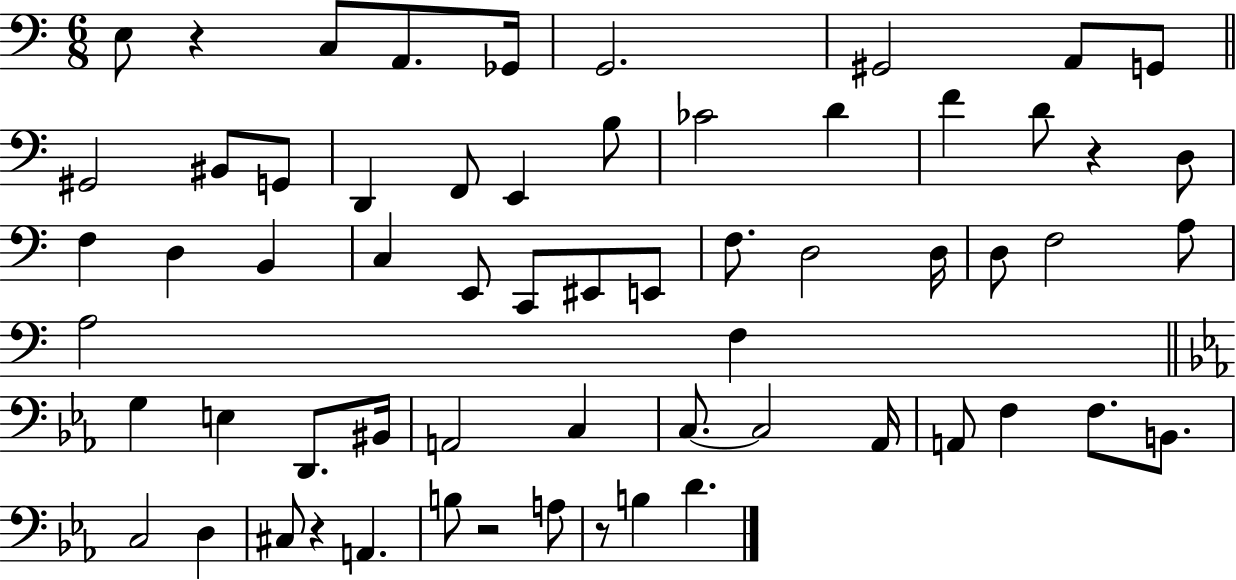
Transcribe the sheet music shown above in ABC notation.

X:1
T:
M:6/8
L:1/8
K:C clef=bass
E, z2 C, A,,3/2 _G,,/2 | G,,6 | ^G,,4 A,, =G,, ||
K:Am clef=bass
^G,,4 ^B,, =G,, | D,,2 F,, E,,2 B, | _C4 D2 | F2 D z2 D, |
F,2 D,2 B,,2 | C,2 E,, C,, ^E,, =E,, | F,3/2 D,4 D,/2 | D, F,4 A, |
A,4 F,2 ||
K:Eb clef=bass
G,2 =E,2 D,,3/2 ^B,,/2 | =A,,4 C,2 | C,3/2- C,4 A,,/2 | =A,, F,2 F,3/2 =B,,3/2 |
C,4 D,2 | ^C, z2 =A,,3 | =B, z4 =A, | z =B,2 D3 |]